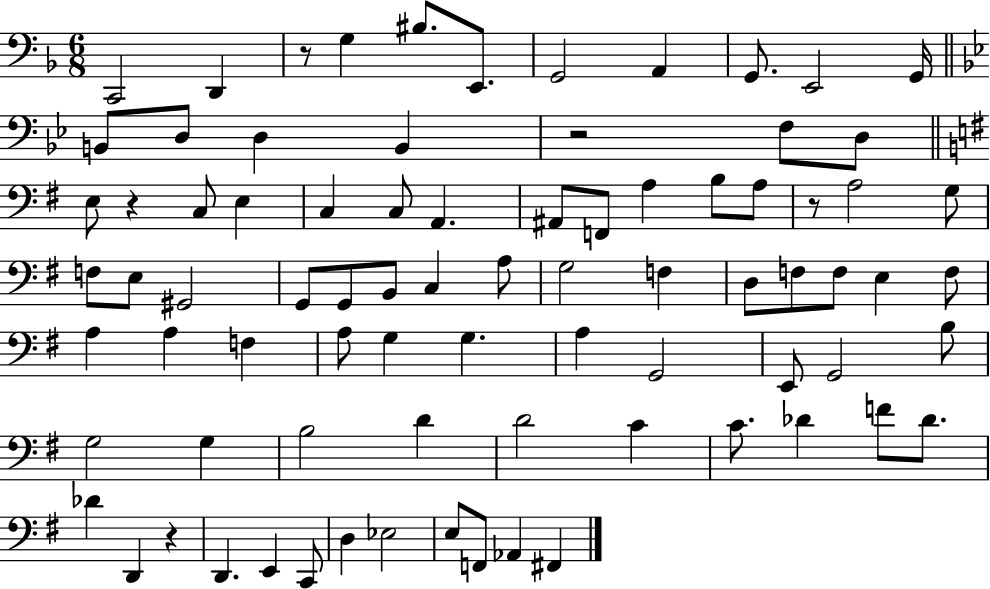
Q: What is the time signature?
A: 6/8